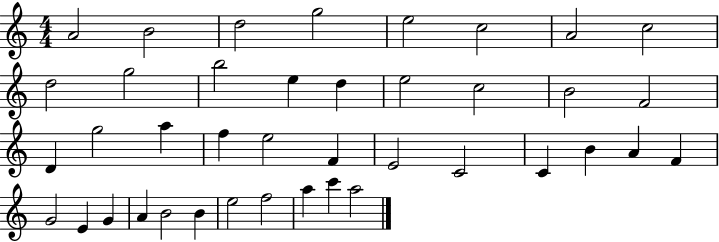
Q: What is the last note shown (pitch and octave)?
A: A5